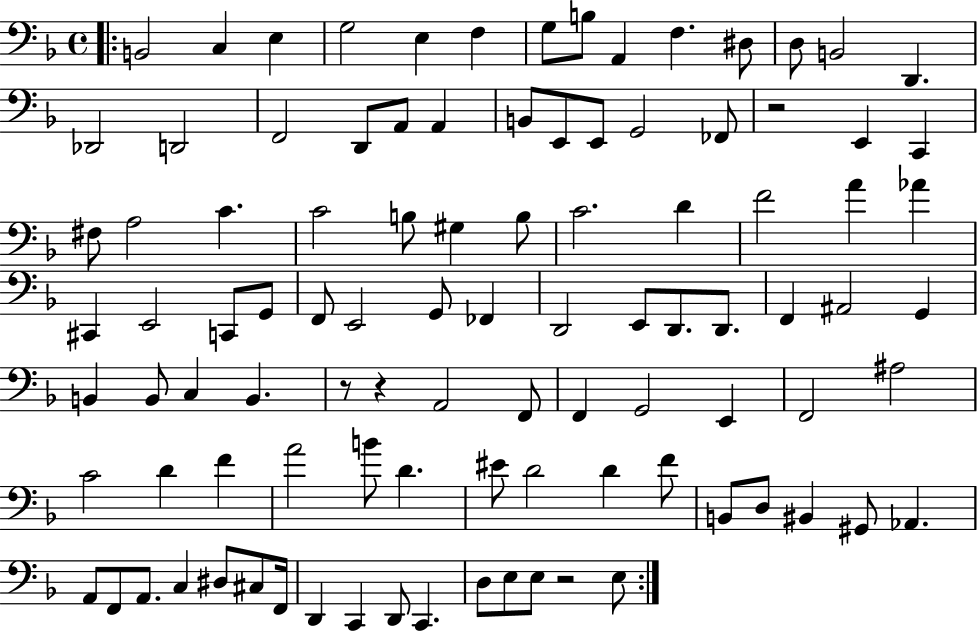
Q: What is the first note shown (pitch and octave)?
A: B2